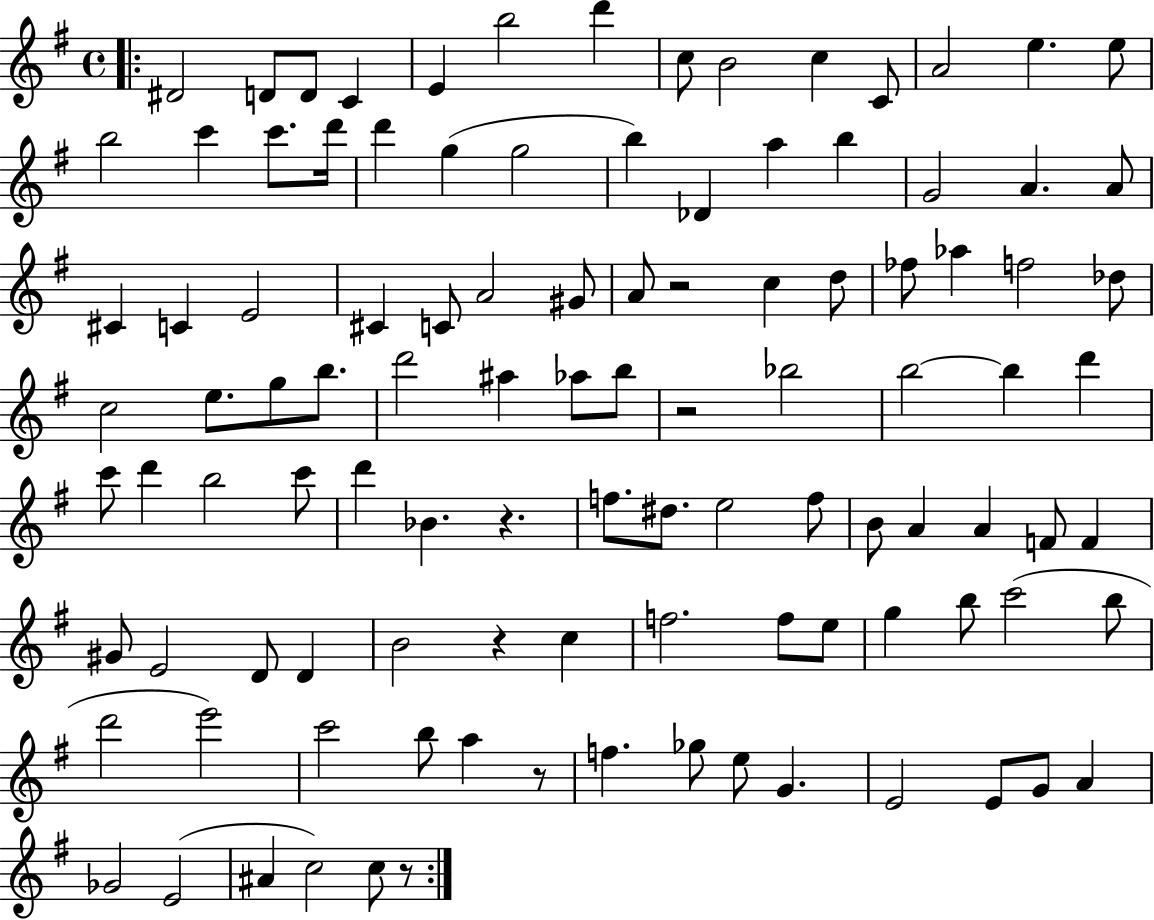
D#4/h D4/e D4/e C4/q E4/q B5/h D6/q C5/e B4/h C5/q C4/e A4/h E5/q. E5/e B5/h C6/q C6/e. D6/s D6/q G5/q G5/h B5/q Db4/q A5/q B5/q G4/h A4/q. A4/e C#4/q C4/q E4/h C#4/q C4/e A4/h G#4/e A4/e R/h C5/q D5/e Fb5/e Ab5/q F5/h Db5/e C5/h E5/e. G5/e B5/e. D6/h A#5/q Ab5/e B5/e R/h Bb5/h B5/h B5/q D6/q C6/e D6/q B5/h C6/e D6/q Bb4/q. R/q. F5/e. D#5/e. E5/h F5/e B4/e A4/q A4/q F4/e F4/q G#4/e E4/h D4/e D4/q B4/h R/q C5/q F5/h. F5/e E5/e G5/q B5/e C6/h B5/e D6/h E6/h C6/h B5/e A5/q R/e F5/q. Gb5/e E5/e G4/q. E4/h E4/e G4/e A4/q Gb4/h E4/h A#4/q C5/h C5/e R/e